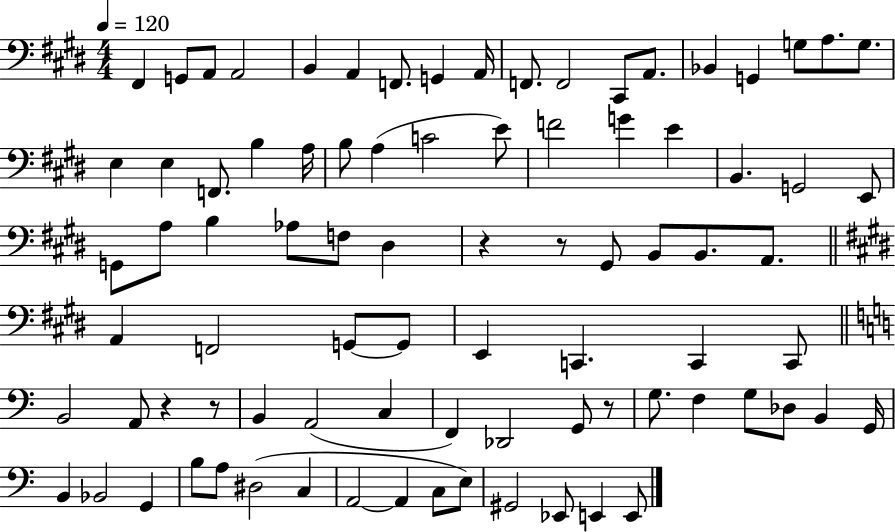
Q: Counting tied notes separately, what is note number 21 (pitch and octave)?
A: F2